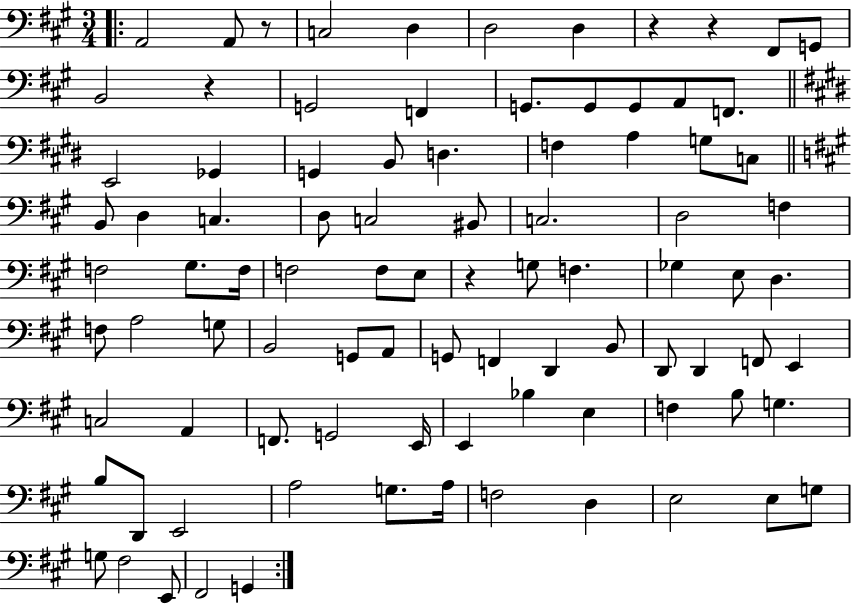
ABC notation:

X:1
T:
M:3/4
L:1/8
K:A clef=bass
|: A,,4 A,, z | =C,4 D,2 | D,4 D,2 | z2 z2 F,, =G,, |
B,,4 z2 | =G,,4 =F,,2 | =G,,3/2 =G,, =G,, A,, =F,,3/2 ||
K:E clef=bass
E,,4 _G,,2 | =G,,2 B,, =D,3 | =F,2 A,2 =G, =C, ||
K:A clef=bass
B,, D,2 =C,3 | D, =C,4 ^B,, | =C,6 | D,4 =F,2 |
=F,4 G,3/2 =F,/2 | =F,4 =F, E, | z2 =G, =F,3 | _G,2 E, D,3 |
=F, A,4 =G, | B,,4 =G,, A,, | =G,, =F,,2 D,,2 B,, | D,, D,,2 =F,, E,,2 |
=C,4 A,,2 | =F,,3/2 =G,,4 E,,/2 | E,,2 _B,2 E,2 | =F,2 B, =G,3 |
B, D,, E,,4 | A,4 =G,3/2 A,/2 | =F,4 D,2 | E,4 E, =G, |
=G, F,4 E,, | F,,4 =G,,2 :|